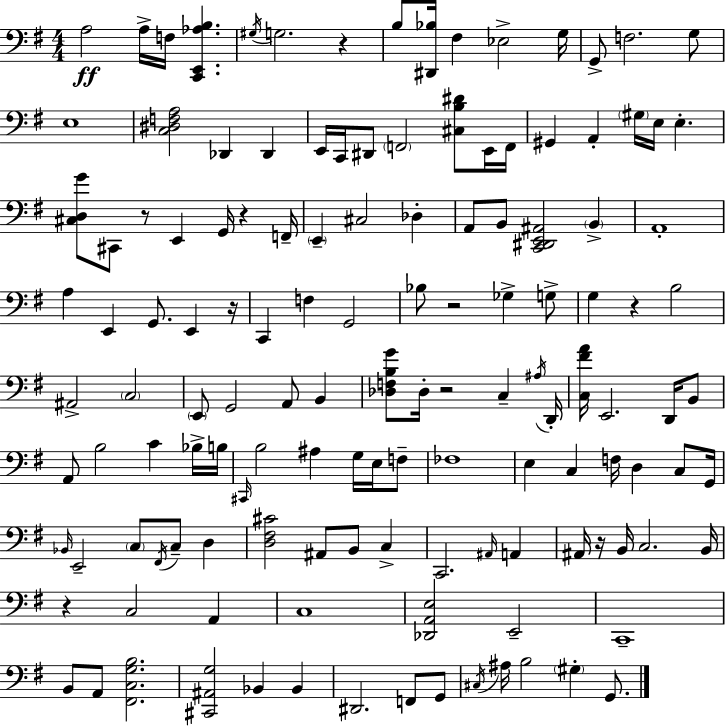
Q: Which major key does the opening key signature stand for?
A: G major